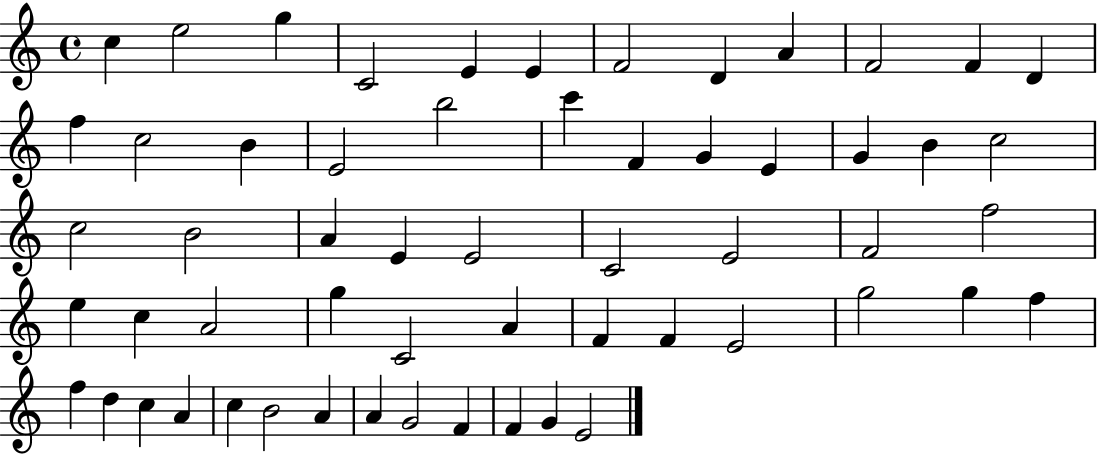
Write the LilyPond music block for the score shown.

{
  \clef treble
  \time 4/4
  \defaultTimeSignature
  \key c \major
  c''4 e''2 g''4 | c'2 e'4 e'4 | f'2 d'4 a'4 | f'2 f'4 d'4 | \break f''4 c''2 b'4 | e'2 b''2 | c'''4 f'4 g'4 e'4 | g'4 b'4 c''2 | \break c''2 b'2 | a'4 e'4 e'2 | c'2 e'2 | f'2 f''2 | \break e''4 c''4 a'2 | g''4 c'2 a'4 | f'4 f'4 e'2 | g''2 g''4 f''4 | \break f''4 d''4 c''4 a'4 | c''4 b'2 a'4 | a'4 g'2 f'4 | f'4 g'4 e'2 | \break \bar "|."
}